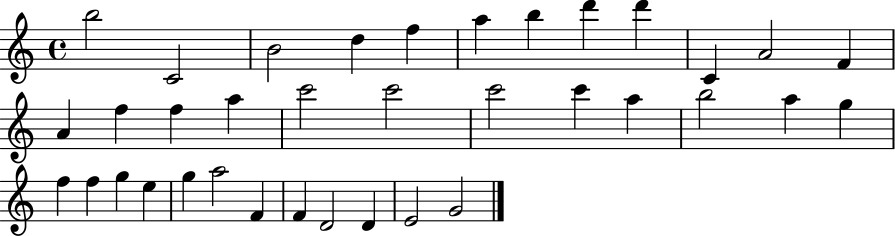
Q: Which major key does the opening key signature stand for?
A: C major